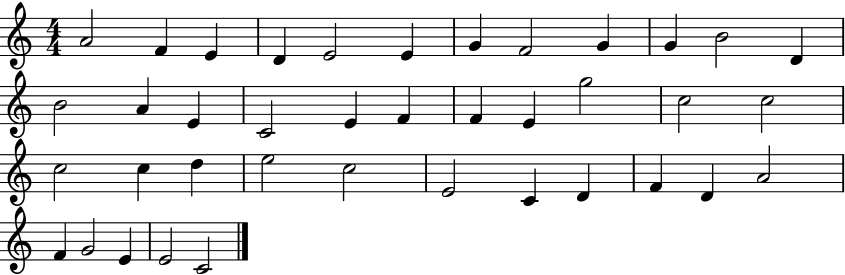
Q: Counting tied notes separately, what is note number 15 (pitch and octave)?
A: E4